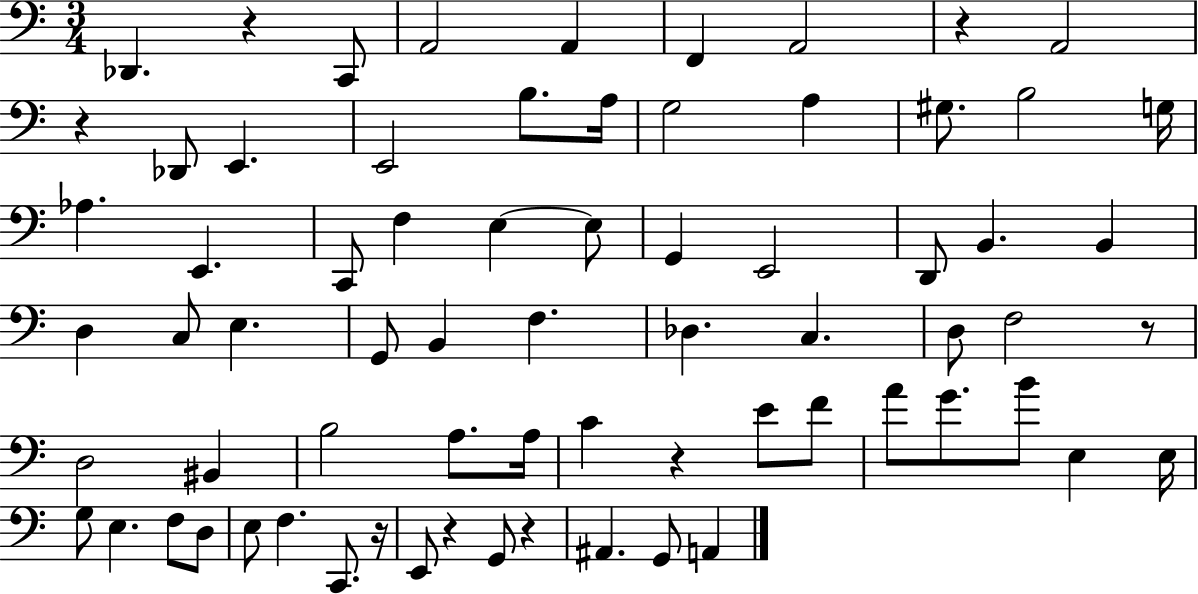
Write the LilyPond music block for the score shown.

{
  \clef bass
  \numericTimeSignature
  \time 3/4
  \key c \major
  des,4. r4 c,8 | a,2 a,4 | f,4 a,2 | r4 a,2 | \break r4 des,8 e,4. | e,2 b8. a16 | g2 a4 | gis8. b2 g16 | \break aes4. e,4. | c,8 f4 e4~ e8 | g,4 e,2 | d,8 b,4. b,4 | \break d4 c8 e4. | g,8 b,4 f4. | des4. c4. | d8 f2 r8 | \break d2 bis,4 | b2 a8. a16 | c'4 r4 e'8 f'8 | a'8 g'8. b'8 e4 e16 | \break g8 e4. f8 d8 | e8 f4. c,8. r16 | e,8 r4 g,8 r4 | ais,4. g,8 a,4 | \break \bar "|."
}